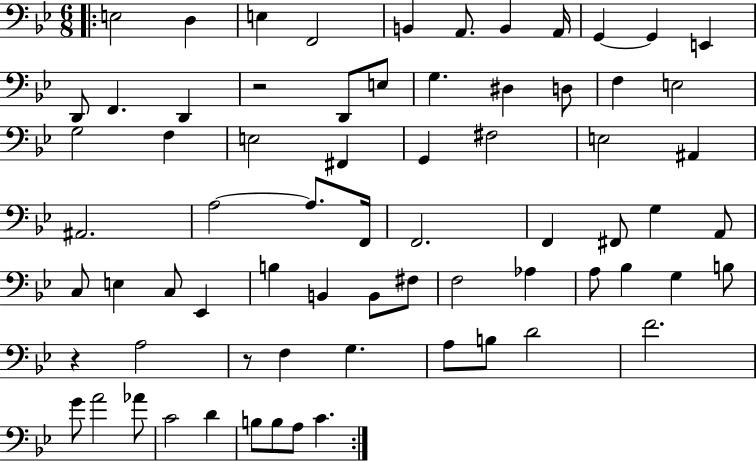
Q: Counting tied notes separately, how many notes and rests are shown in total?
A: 71